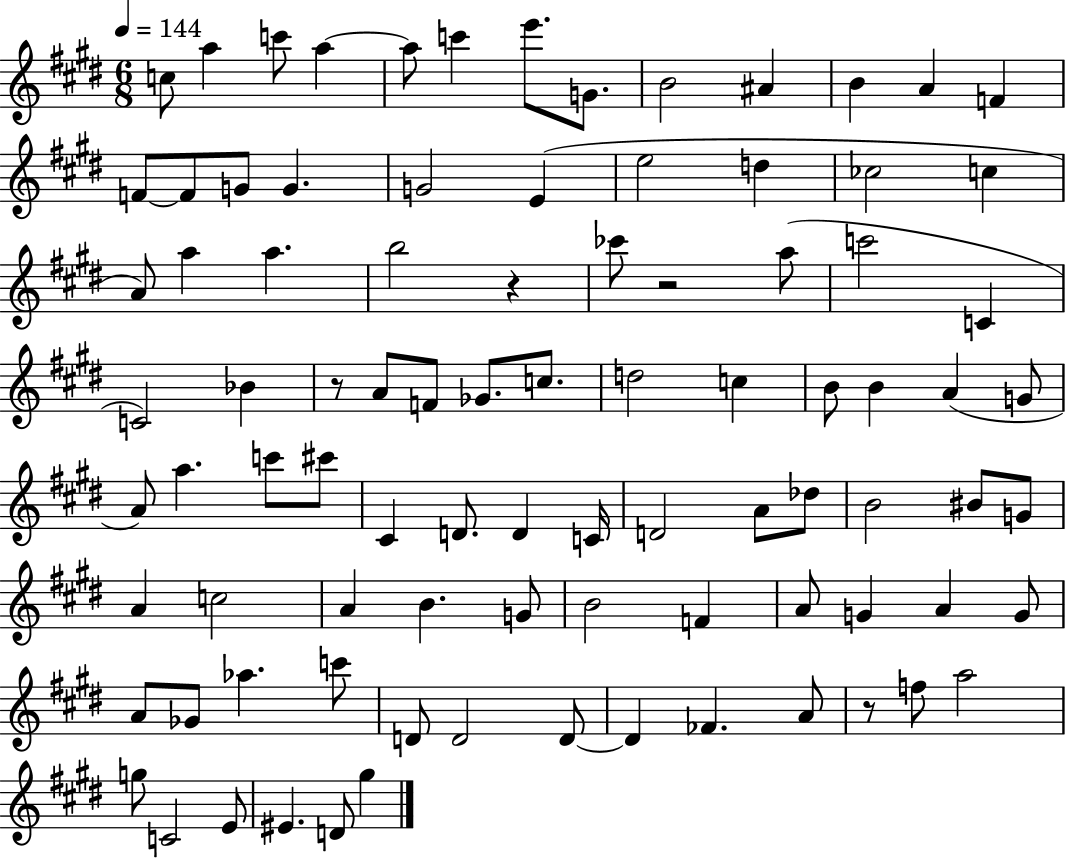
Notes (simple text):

C5/e A5/q C6/e A5/q A5/e C6/q E6/e. G4/e. B4/h A#4/q B4/q A4/q F4/q F4/e F4/e G4/e G4/q. G4/h E4/q E5/h D5/q Cb5/h C5/q A4/e A5/q A5/q. B5/h R/q Cb6/e R/h A5/e C6/h C4/q C4/h Bb4/q R/e A4/e F4/e Gb4/e. C5/e. D5/h C5/q B4/e B4/q A4/q G4/e A4/e A5/q. C6/e C#6/e C#4/q D4/e. D4/q C4/s D4/h A4/e Db5/e B4/h B#4/e G4/e A4/q C5/h A4/q B4/q. G4/e B4/h F4/q A4/e G4/q A4/q G4/e A4/e Gb4/e Ab5/q. C6/e D4/e D4/h D4/e D4/q Fb4/q. A4/e R/e F5/e A5/h G5/e C4/h E4/e E#4/q. D4/e G#5/q